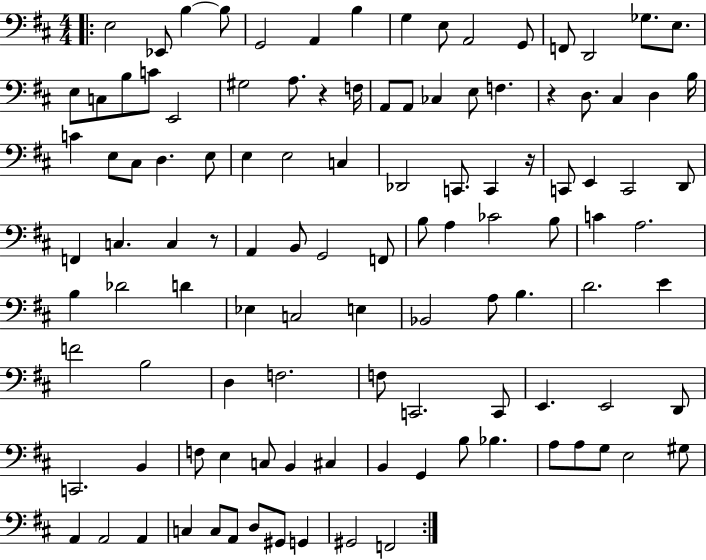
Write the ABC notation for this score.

X:1
T:
M:4/4
L:1/8
K:D clef=bass
|: E,4 _E,, B,2- B, | G,,4 A,,2 B,2 | G,2 E, A,,4 G,, | =F,, D,,4 _G,3/2 E,3/2 |
E, =C, B, =C E,,4 | ^G,4 A,3/2 z2 =F,/2 | A,, A,, _C,2 E, =F,3 | z2 D,3/2 C,2 D,2 B,/2 |
=C2 E, ^C, D,3 E, | E,2 E,4 =C,2 | _D,,4 =C,,3/2 =C,,2 z/2 | =C,, E,,2 =C,,4 D,, |
=F,,2 =C,3 =C,2 z | A,,2 B,, G,,4 =F,, | B, A,2 _C4 B, | =C2 A,6 |
B,2 _D4 =D2 | _E,2 =C,4 =E,2 | _B,,4 A, =B,3 | D6 E2 |
=F4 B,4 | D,2 =F,6 | =F, =C,,6 =C,, | E,,3 E,,4 D,, |
=C,,6 B,,2 | =F, E,2 =C, B,,2 ^C,2 | B,,2 G,,2 B, _B,3 | A, A, G, E,4 ^G, |
A,,2 A,,4 A,,2 | =C,2 =C, A,, D, ^G,, =G,,2 | ^G,,4 =F,,4 :|